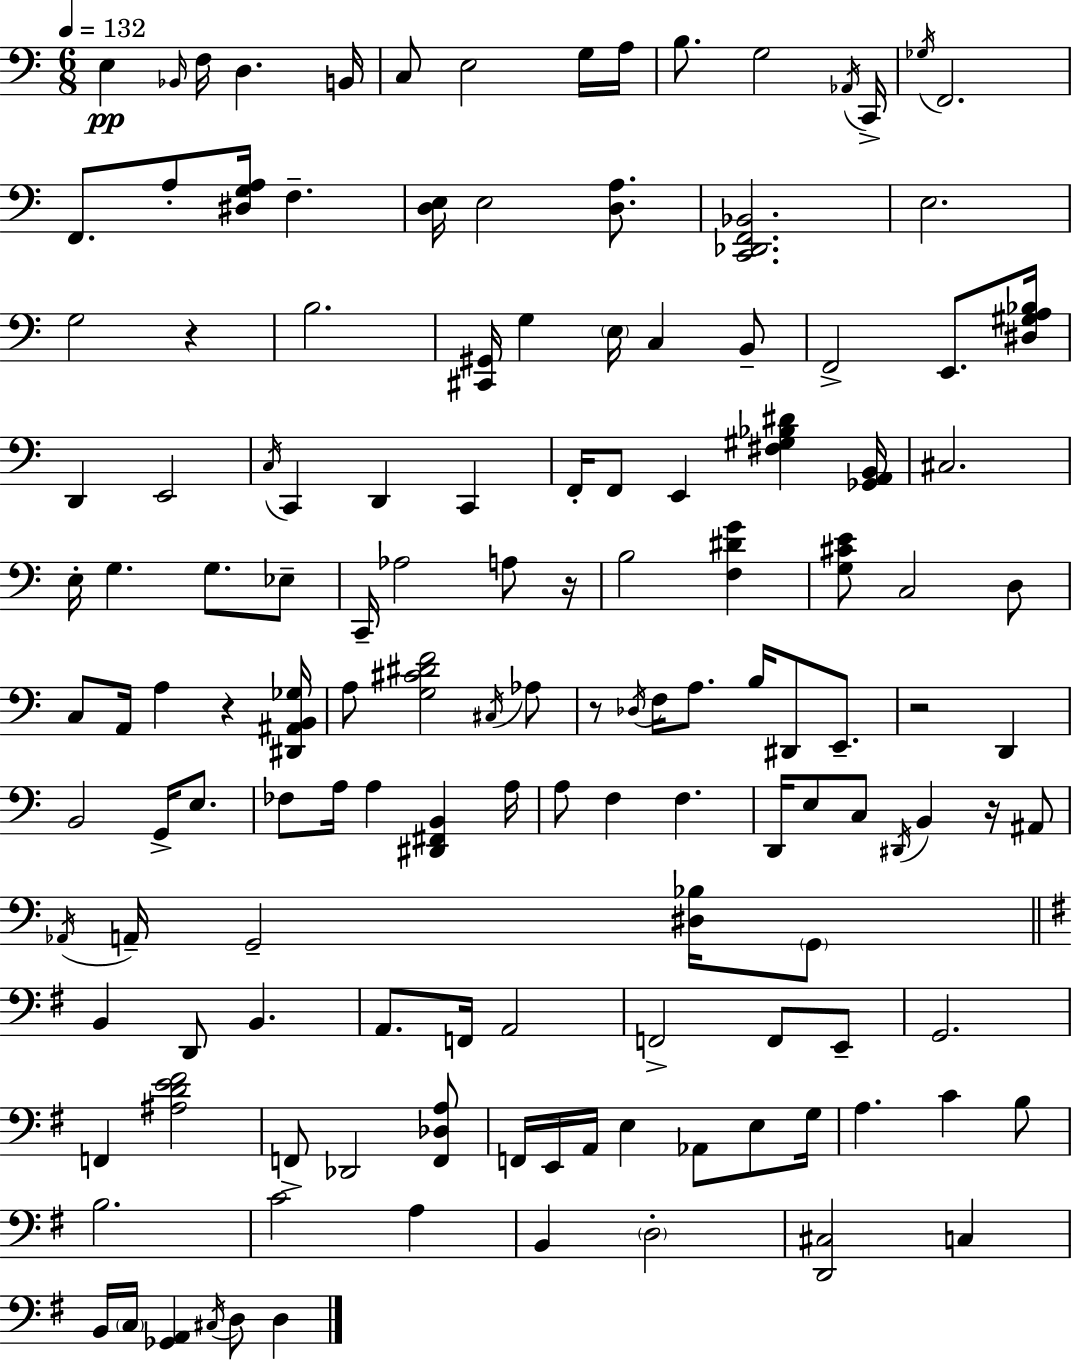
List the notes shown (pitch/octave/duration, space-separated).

E3/q {Bb2/s} F3/s D3/q. B2/s C3/e E3/h G3/s A3/s B3/e. G3/h {Ab2/s} C2/s {Gb3/s} F2/h. F2/e. A3/e [D#3,G3,A3]/s F3/q. [D3,E3]/s E3/h [D3,A3]/e. [C2,Db2,F2,Bb2]/h. E3/h. G3/h R/q B3/h. [C#2,G#2]/s G3/q E3/s C3/q B2/e F2/h E2/e. [D#3,G#3,A3,Bb3]/s D2/q E2/h {C3/s} C2/q D2/q C2/q F2/s F2/e E2/q [F#3,G#3,Bb3,D#4]/q [Gb2,A2,B2]/s C#3/h. E3/s G3/q. G3/e. Eb3/e C2/s Ab3/h A3/e R/s B3/h [F3,D#4,G4]/q [G3,C#4,E4]/e C3/h D3/e C3/e A2/s A3/q R/q [D#2,A#2,B2,Gb3]/s A3/e [G3,C#4,D#4,F4]/h {C#3/s} Ab3/e R/e {Db3/s} F3/s A3/e. B3/s D#2/e E2/e. R/h D2/q B2/h G2/s E3/e. Fb3/e A3/s A3/q [D#2,F#2,B2]/q A3/s A3/e F3/q F3/q. D2/s E3/e C3/e {D#2/s} B2/q R/s A#2/e {Ab2/s} A2/s G2/h [D#3,Bb3]/s G2/e B2/q D2/e B2/q. A2/e. F2/s A2/h F2/h F2/e E2/e G2/h. F2/q [A#3,D4,E4,F#4]/h F2/e Db2/h [F2,Db3,A3]/e F2/s E2/s A2/s E3/q Ab2/e E3/e G3/s A3/q. C4/q B3/e B3/h. C4/h A3/q B2/q D3/h [D2,C#3]/h C3/q B2/s C3/s [Gb2,A2]/q {C#3/s} D3/e D3/q